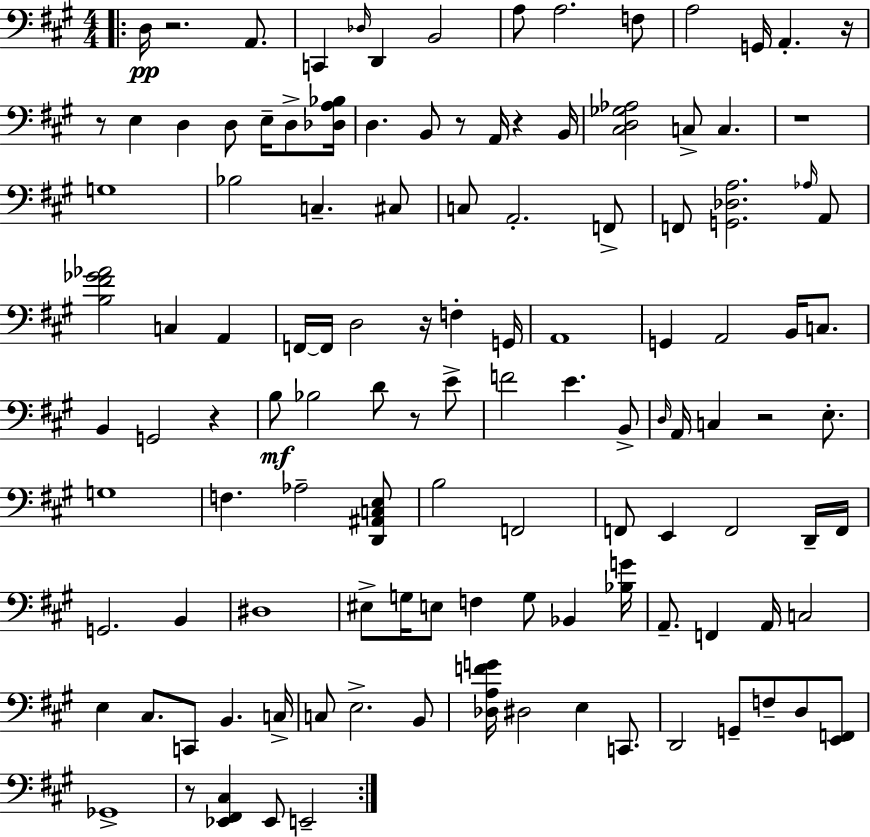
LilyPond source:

{
  \clef bass
  \numericTimeSignature
  \time 4/4
  \key a \major
  \repeat volta 2 { \bar ".|:" d16\pp r2. a,8. | c,4 \grace { des16 } d,4 b,2 | a8 a2. f8 | a2 g,16 a,4.-. r16 | \break r8 e4 d4 d8 e16-- d8-> <des a bes>16 | d4. b,8 r8 a,16 r4 b,16 | <cis d ges aes>2 c8-> c4. | r1 | \break g1 | bes2 c4.-- cis8 | c8 a,2.-. f,8-> | f,8 <g, des a>2. \grace { aes16 } a,8 | \break <b fis' ges' aes'>2 c4 a,4 | f,16~ f,16 d2 r16 f4-. g,16 | a,1 | g,4 a,2 b,16 c8. | \break b,4 g,2 r4 | b8\mf bes2 d'8 r8 e'8-> | f'2 e'4. b,8-> | \grace { d16 } a,16 c4 r2 e8.-. | \break g1 | f4. aes2-- <d, ais, c e>8 | b2 f,2 | f,8 e,4 f,2 d,16-- f,16 | \break g,2. b,4 | dis1 | eis8-> g16 e8 f4 g8 bes,4 <bes g'>16 | a,8.-- f,4 a,16 c2 | \break e4 cis8. c,8 b,4. c16-> | c8 e2.-> b,8 | <des a f' g'>16 dis2 e4 c,8. | d,2 g,8-- f8-- d8 <e, f,>8 | \break ges,1-> | r8 <ees, fis, cis>4 ees,8 e,2-- | }
}